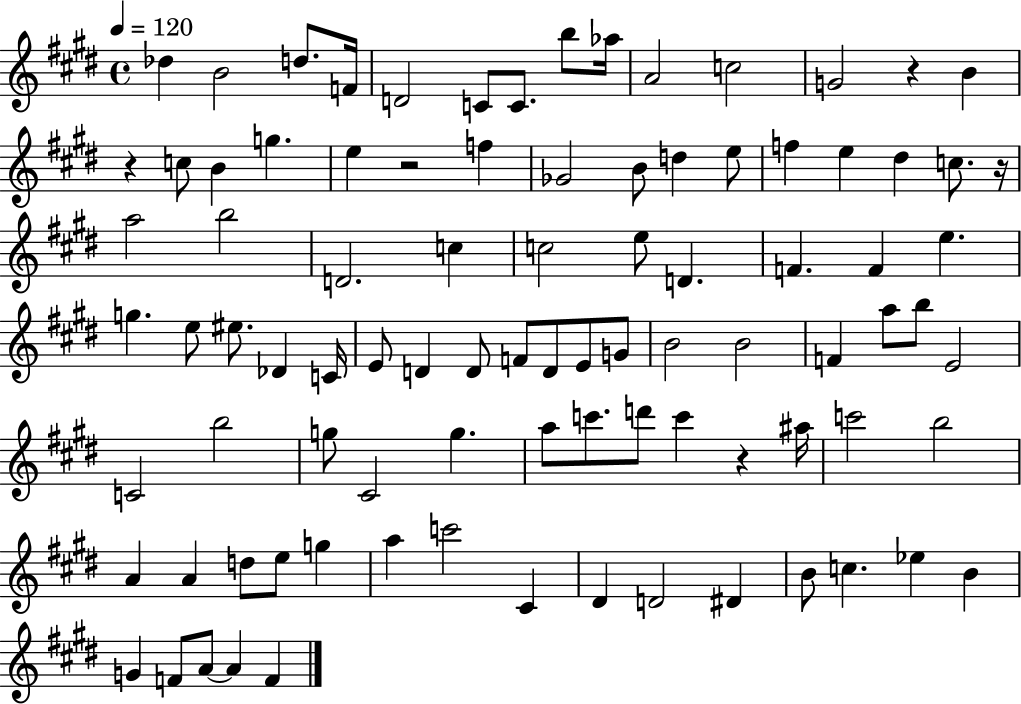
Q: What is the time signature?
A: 4/4